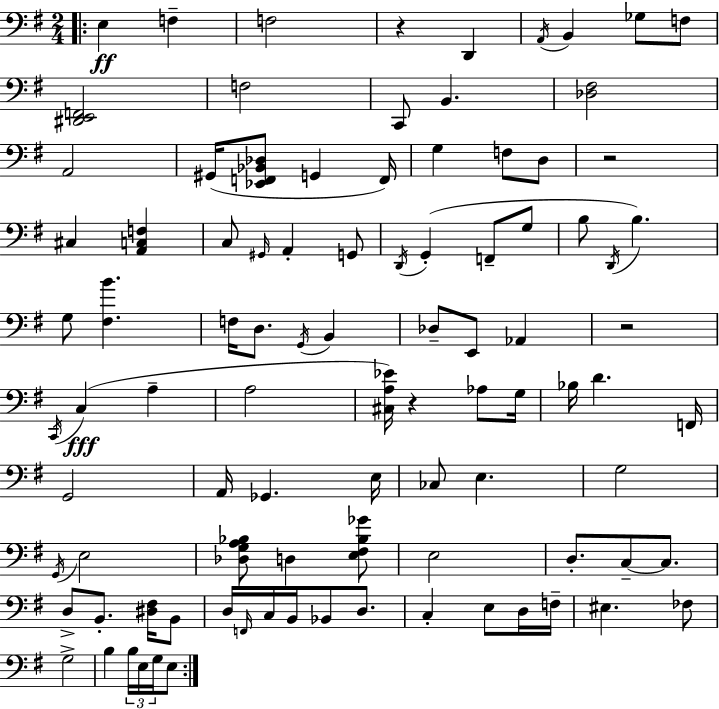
E3/q F3/q F3/h R/q D2/q {A2/s} B2/q Gb3/e F3/e [D#2,E2,F2]/h F3/h C2/e B2/q. [Db3,F#3]/h A2/h G#2/s [Eb2,F2,Bb2,Db3]/e G2/q F2/s G3/q F3/e D3/e R/h C#3/q [A2,C3,F3]/q C3/e {G#2/s} A2/q G2/e {D2/s} G2/q F2/e G3/e B3/e {D2/s} B3/q. G3/e [F#3,B4]/q. F3/s D3/e. {G2/s} B2/q Db3/e E2/e Ab2/q R/h {C2/s} C3/q A3/q A3/h [C#3,A3,Eb4]/s R/q Ab3/e G3/s Bb3/s D4/q. F2/s G2/h A2/s Gb2/q. E3/s Cb3/e E3/q. G3/h {G2/s} E3/h [Db3,G3,A3,Bb3]/e D3/q [E3,F#3,Bb3,Gb4]/e E3/h D3/e. C3/e C3/e. D3/e B2/e. [D#3,F#3]/s B2/e D3/s {F2/s} C3/s B2/s Bb2/e D3/e. C3/q E3/e D3/s F3/s E#3/q. Fb3/e G3/h B3/q 3(B3/s E3/s G3/s) E3/e